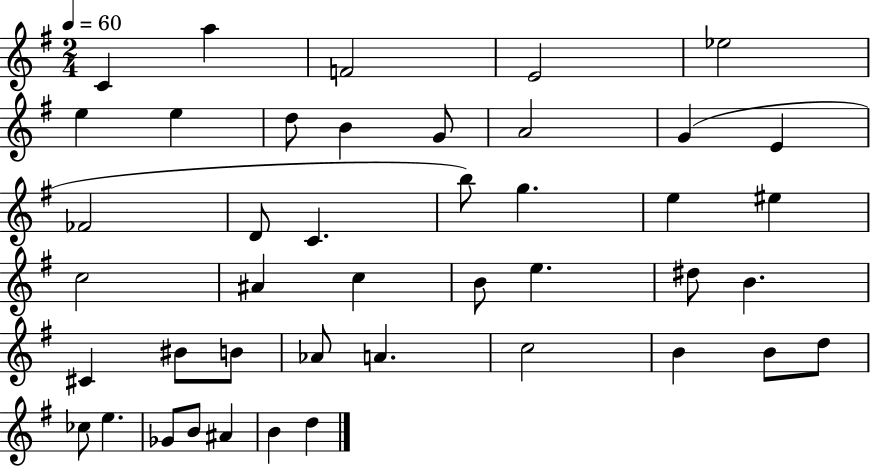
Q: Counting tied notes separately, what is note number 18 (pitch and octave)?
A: G5